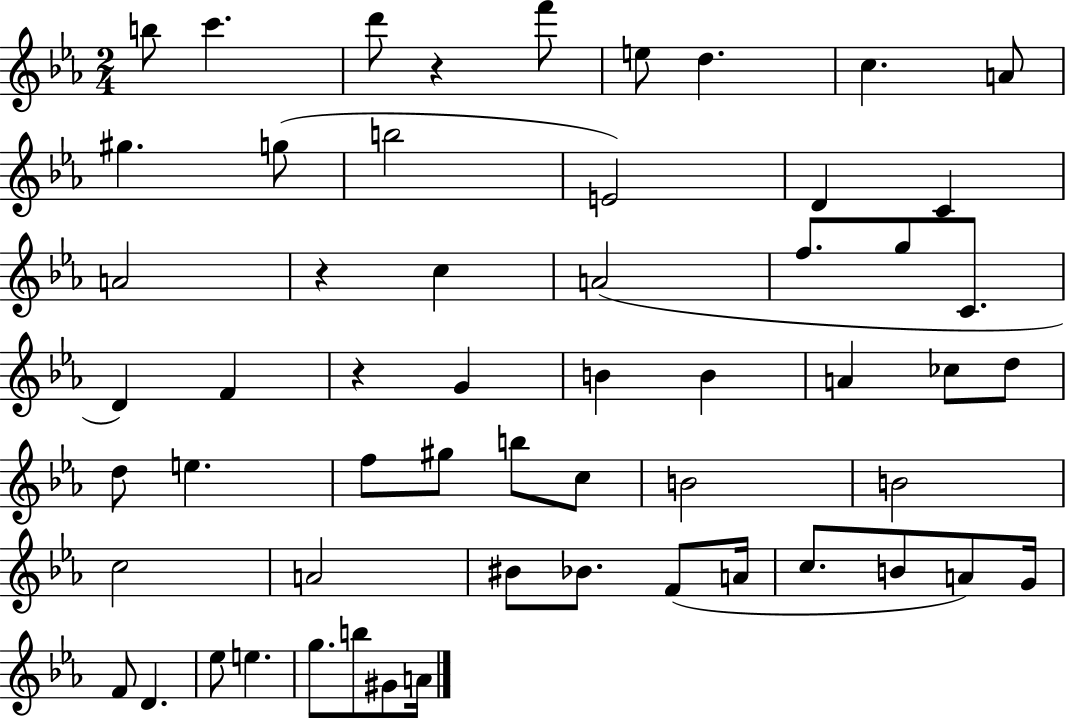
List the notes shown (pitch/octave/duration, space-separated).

B5/e C6/q. D6/e R/q F6/e E5/e D5/q. C5/q. A4/e G#5/q. G5/e B5/h E4/h D4/q C4/q A4/h R/q C5/q A4/h F5/e. G5/e C4/e. D4/q F4/q R/q G4/q B4/q B4/q A4/q Cb5/e D5/e D5/e E5/q. F5/e G#5/e B5/e C5/e B4/h B4/h C5/h A4/h B#4/e Bb4/e. F4/e A4/s C5/e. B4/e A4/e G4/s F4/e D4/q. Eb5/e E5/q. G5/e. B5/e G#4/e A4/s